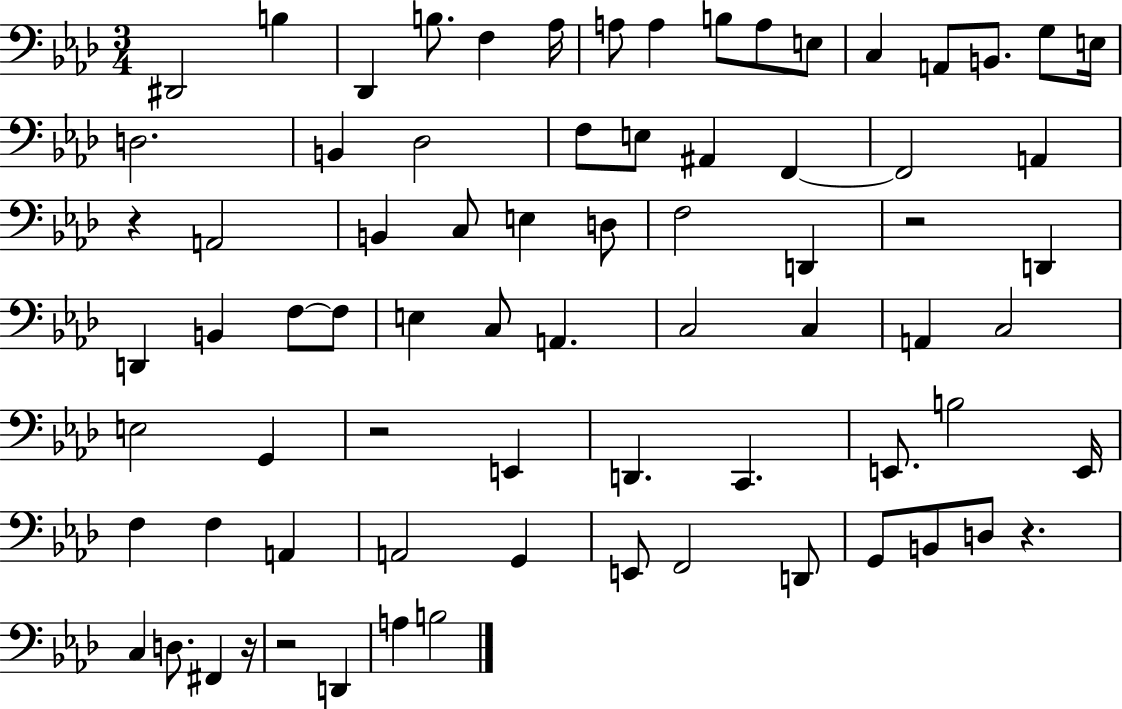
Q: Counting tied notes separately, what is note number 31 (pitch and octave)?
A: F3